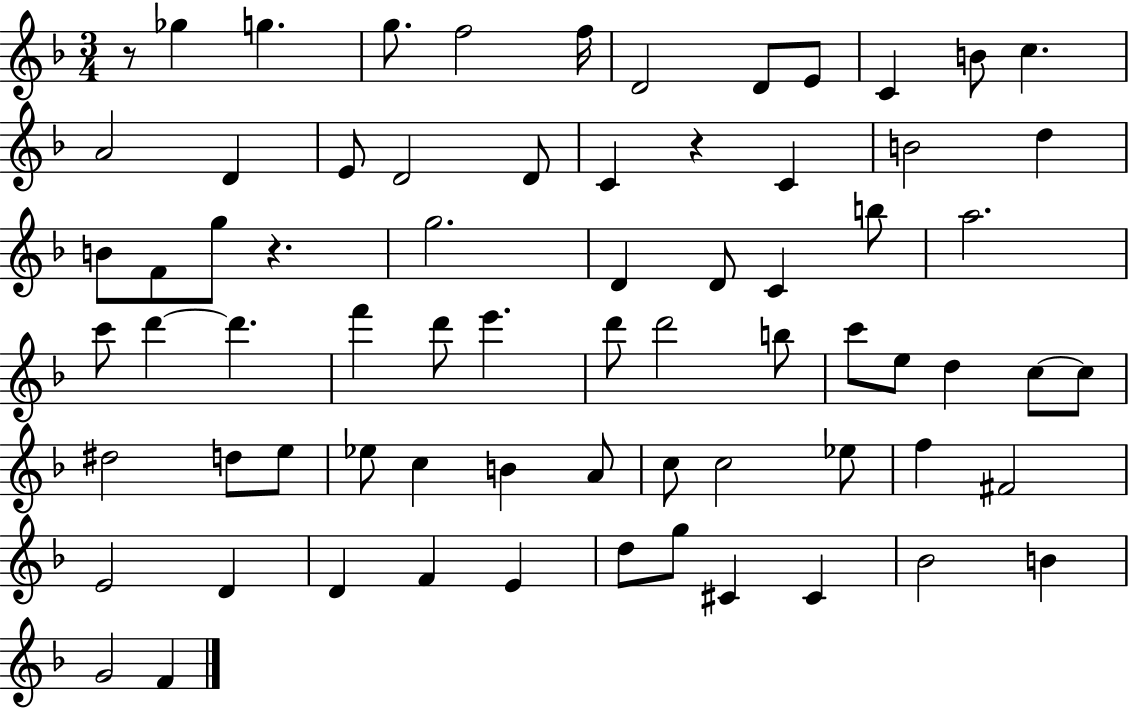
{
  \clef treble
  \numericTimeSignature
  \time 3/4
  \key f \major
  r8 ges''4 g''4. | g''8. f''2 f''16 | d'2 d'8 e'8 | c'4 b'8 c''4. | \break a'2 d'4 | e'8 d'2 d'8 | c'4 r4 c'4 | b'2 d''4 | \break b'8 f'8 g''8 r4. | g''2. | d'4 d'8 c'4 b''8 | a''2. | \break c'''8 d'''4~ d'''4. | f'''4 d'''8 e'''4. | d'''8 d'''2 b''8 | c'''8 e''8 d''4 c''8~ c''8 | \break dis''2 d''8 e''8 | ees''8 c''4 b'4 a'8 | c''8 c''2 ees''8 | f''4 fis'2 | \break e'2 d'4 | d'4 f'4 e'4 | d''8 g''8 cis'4 cis'4 | bes'2 b'4 | \break g'2 f'4 | \bar "|."
}